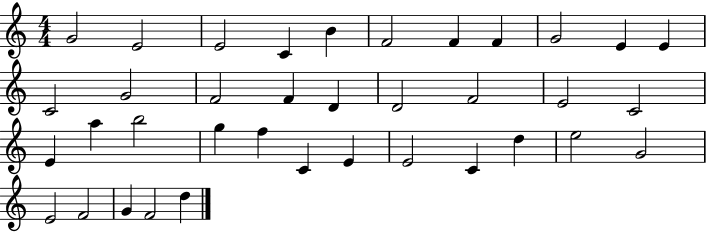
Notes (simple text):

G4/h E4/h E4/h C4/q B4/q F4/h F4/q F4/q G4/h E4/q E4/q C4/h G4/h F4/h F4/q D4/q D4/h F4/h E4/h C4/h E4/q A5/q B5/h G5/q F5/q C4/q E4/q E4/h C4/q D5/q E5/h G4/h E4/h F4/h G4/q F4/h D5/q